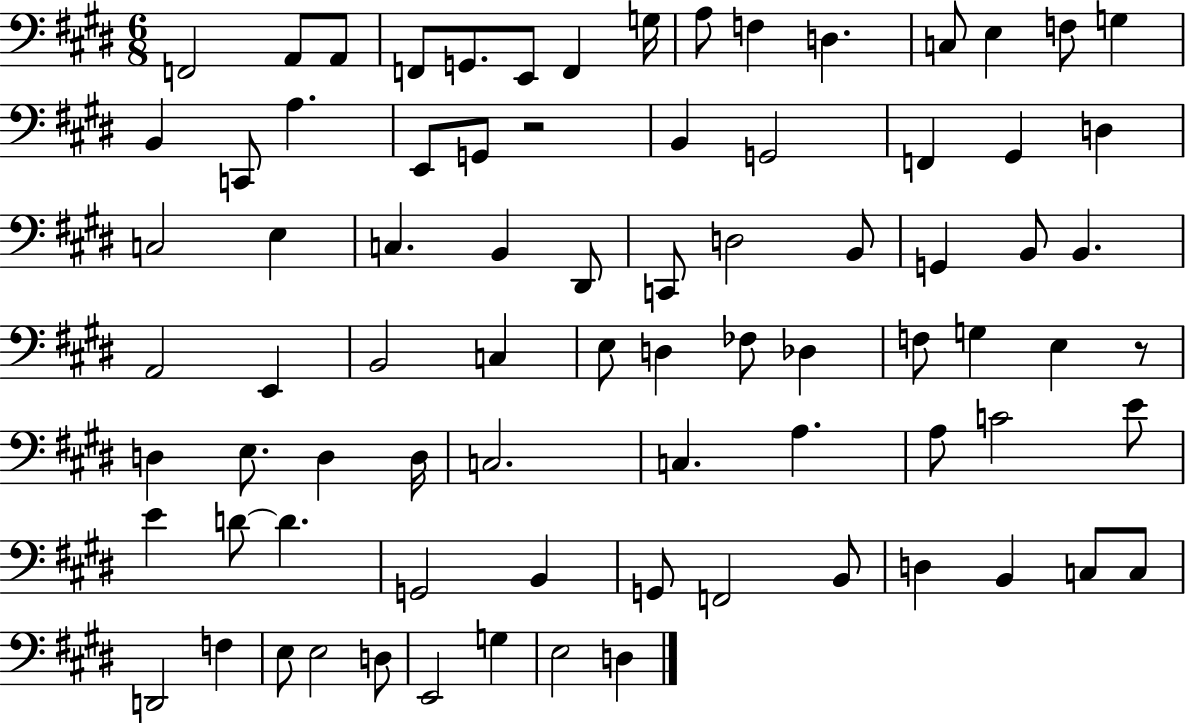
F2/h A2/e A2/e F2/e G2/e. E2/e F2/q G3/s A3/e F3/q D3/q. C3/e E3/q F3/e G3/q B2/q C2/e A3/q. E2/e G2/e R/h B2/q G2/h F2/q G#2/q D3/q C3/h E3/q C3/q. B2/q D#2/e C2/e D3/h B2/e G2/q B2/e B2/q. A2/h E2/q B2/h C3/q E3/e D3/q Fb3/e Db3/q F3/e G3/q E3/q R/e D3/q E3/e. D3/q D3/s C3/h. C3/q. A3/q. A3/e C4/h E4/e E4/q D4/e D4/q. G2/h B2/q G2/e F2/h B2/e D3/q B2/q C3/e C3/e D2/h F3/q E3/e E3/h D3/e E2/h G3/q E3/h D3/q